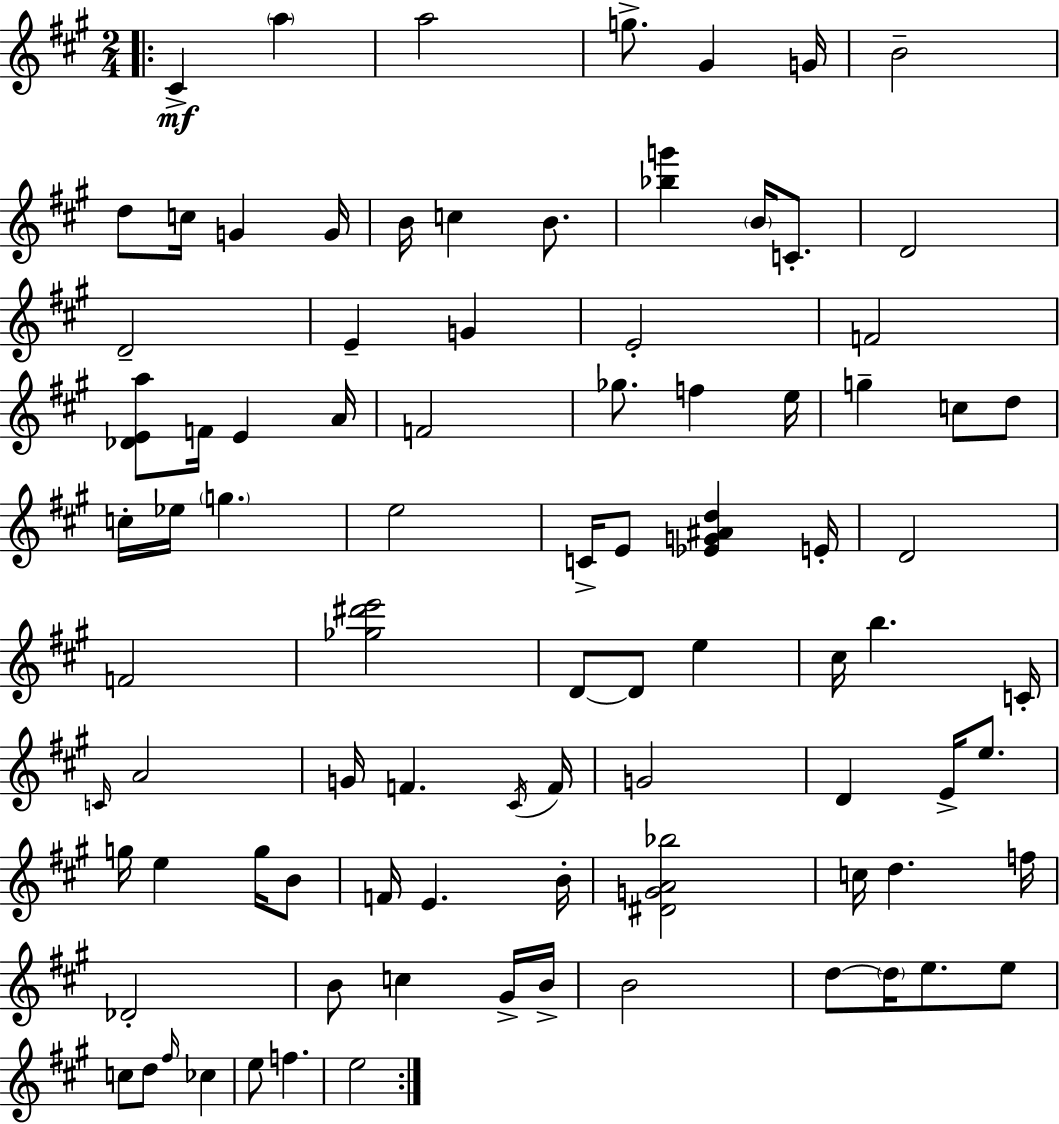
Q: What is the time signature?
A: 2/4